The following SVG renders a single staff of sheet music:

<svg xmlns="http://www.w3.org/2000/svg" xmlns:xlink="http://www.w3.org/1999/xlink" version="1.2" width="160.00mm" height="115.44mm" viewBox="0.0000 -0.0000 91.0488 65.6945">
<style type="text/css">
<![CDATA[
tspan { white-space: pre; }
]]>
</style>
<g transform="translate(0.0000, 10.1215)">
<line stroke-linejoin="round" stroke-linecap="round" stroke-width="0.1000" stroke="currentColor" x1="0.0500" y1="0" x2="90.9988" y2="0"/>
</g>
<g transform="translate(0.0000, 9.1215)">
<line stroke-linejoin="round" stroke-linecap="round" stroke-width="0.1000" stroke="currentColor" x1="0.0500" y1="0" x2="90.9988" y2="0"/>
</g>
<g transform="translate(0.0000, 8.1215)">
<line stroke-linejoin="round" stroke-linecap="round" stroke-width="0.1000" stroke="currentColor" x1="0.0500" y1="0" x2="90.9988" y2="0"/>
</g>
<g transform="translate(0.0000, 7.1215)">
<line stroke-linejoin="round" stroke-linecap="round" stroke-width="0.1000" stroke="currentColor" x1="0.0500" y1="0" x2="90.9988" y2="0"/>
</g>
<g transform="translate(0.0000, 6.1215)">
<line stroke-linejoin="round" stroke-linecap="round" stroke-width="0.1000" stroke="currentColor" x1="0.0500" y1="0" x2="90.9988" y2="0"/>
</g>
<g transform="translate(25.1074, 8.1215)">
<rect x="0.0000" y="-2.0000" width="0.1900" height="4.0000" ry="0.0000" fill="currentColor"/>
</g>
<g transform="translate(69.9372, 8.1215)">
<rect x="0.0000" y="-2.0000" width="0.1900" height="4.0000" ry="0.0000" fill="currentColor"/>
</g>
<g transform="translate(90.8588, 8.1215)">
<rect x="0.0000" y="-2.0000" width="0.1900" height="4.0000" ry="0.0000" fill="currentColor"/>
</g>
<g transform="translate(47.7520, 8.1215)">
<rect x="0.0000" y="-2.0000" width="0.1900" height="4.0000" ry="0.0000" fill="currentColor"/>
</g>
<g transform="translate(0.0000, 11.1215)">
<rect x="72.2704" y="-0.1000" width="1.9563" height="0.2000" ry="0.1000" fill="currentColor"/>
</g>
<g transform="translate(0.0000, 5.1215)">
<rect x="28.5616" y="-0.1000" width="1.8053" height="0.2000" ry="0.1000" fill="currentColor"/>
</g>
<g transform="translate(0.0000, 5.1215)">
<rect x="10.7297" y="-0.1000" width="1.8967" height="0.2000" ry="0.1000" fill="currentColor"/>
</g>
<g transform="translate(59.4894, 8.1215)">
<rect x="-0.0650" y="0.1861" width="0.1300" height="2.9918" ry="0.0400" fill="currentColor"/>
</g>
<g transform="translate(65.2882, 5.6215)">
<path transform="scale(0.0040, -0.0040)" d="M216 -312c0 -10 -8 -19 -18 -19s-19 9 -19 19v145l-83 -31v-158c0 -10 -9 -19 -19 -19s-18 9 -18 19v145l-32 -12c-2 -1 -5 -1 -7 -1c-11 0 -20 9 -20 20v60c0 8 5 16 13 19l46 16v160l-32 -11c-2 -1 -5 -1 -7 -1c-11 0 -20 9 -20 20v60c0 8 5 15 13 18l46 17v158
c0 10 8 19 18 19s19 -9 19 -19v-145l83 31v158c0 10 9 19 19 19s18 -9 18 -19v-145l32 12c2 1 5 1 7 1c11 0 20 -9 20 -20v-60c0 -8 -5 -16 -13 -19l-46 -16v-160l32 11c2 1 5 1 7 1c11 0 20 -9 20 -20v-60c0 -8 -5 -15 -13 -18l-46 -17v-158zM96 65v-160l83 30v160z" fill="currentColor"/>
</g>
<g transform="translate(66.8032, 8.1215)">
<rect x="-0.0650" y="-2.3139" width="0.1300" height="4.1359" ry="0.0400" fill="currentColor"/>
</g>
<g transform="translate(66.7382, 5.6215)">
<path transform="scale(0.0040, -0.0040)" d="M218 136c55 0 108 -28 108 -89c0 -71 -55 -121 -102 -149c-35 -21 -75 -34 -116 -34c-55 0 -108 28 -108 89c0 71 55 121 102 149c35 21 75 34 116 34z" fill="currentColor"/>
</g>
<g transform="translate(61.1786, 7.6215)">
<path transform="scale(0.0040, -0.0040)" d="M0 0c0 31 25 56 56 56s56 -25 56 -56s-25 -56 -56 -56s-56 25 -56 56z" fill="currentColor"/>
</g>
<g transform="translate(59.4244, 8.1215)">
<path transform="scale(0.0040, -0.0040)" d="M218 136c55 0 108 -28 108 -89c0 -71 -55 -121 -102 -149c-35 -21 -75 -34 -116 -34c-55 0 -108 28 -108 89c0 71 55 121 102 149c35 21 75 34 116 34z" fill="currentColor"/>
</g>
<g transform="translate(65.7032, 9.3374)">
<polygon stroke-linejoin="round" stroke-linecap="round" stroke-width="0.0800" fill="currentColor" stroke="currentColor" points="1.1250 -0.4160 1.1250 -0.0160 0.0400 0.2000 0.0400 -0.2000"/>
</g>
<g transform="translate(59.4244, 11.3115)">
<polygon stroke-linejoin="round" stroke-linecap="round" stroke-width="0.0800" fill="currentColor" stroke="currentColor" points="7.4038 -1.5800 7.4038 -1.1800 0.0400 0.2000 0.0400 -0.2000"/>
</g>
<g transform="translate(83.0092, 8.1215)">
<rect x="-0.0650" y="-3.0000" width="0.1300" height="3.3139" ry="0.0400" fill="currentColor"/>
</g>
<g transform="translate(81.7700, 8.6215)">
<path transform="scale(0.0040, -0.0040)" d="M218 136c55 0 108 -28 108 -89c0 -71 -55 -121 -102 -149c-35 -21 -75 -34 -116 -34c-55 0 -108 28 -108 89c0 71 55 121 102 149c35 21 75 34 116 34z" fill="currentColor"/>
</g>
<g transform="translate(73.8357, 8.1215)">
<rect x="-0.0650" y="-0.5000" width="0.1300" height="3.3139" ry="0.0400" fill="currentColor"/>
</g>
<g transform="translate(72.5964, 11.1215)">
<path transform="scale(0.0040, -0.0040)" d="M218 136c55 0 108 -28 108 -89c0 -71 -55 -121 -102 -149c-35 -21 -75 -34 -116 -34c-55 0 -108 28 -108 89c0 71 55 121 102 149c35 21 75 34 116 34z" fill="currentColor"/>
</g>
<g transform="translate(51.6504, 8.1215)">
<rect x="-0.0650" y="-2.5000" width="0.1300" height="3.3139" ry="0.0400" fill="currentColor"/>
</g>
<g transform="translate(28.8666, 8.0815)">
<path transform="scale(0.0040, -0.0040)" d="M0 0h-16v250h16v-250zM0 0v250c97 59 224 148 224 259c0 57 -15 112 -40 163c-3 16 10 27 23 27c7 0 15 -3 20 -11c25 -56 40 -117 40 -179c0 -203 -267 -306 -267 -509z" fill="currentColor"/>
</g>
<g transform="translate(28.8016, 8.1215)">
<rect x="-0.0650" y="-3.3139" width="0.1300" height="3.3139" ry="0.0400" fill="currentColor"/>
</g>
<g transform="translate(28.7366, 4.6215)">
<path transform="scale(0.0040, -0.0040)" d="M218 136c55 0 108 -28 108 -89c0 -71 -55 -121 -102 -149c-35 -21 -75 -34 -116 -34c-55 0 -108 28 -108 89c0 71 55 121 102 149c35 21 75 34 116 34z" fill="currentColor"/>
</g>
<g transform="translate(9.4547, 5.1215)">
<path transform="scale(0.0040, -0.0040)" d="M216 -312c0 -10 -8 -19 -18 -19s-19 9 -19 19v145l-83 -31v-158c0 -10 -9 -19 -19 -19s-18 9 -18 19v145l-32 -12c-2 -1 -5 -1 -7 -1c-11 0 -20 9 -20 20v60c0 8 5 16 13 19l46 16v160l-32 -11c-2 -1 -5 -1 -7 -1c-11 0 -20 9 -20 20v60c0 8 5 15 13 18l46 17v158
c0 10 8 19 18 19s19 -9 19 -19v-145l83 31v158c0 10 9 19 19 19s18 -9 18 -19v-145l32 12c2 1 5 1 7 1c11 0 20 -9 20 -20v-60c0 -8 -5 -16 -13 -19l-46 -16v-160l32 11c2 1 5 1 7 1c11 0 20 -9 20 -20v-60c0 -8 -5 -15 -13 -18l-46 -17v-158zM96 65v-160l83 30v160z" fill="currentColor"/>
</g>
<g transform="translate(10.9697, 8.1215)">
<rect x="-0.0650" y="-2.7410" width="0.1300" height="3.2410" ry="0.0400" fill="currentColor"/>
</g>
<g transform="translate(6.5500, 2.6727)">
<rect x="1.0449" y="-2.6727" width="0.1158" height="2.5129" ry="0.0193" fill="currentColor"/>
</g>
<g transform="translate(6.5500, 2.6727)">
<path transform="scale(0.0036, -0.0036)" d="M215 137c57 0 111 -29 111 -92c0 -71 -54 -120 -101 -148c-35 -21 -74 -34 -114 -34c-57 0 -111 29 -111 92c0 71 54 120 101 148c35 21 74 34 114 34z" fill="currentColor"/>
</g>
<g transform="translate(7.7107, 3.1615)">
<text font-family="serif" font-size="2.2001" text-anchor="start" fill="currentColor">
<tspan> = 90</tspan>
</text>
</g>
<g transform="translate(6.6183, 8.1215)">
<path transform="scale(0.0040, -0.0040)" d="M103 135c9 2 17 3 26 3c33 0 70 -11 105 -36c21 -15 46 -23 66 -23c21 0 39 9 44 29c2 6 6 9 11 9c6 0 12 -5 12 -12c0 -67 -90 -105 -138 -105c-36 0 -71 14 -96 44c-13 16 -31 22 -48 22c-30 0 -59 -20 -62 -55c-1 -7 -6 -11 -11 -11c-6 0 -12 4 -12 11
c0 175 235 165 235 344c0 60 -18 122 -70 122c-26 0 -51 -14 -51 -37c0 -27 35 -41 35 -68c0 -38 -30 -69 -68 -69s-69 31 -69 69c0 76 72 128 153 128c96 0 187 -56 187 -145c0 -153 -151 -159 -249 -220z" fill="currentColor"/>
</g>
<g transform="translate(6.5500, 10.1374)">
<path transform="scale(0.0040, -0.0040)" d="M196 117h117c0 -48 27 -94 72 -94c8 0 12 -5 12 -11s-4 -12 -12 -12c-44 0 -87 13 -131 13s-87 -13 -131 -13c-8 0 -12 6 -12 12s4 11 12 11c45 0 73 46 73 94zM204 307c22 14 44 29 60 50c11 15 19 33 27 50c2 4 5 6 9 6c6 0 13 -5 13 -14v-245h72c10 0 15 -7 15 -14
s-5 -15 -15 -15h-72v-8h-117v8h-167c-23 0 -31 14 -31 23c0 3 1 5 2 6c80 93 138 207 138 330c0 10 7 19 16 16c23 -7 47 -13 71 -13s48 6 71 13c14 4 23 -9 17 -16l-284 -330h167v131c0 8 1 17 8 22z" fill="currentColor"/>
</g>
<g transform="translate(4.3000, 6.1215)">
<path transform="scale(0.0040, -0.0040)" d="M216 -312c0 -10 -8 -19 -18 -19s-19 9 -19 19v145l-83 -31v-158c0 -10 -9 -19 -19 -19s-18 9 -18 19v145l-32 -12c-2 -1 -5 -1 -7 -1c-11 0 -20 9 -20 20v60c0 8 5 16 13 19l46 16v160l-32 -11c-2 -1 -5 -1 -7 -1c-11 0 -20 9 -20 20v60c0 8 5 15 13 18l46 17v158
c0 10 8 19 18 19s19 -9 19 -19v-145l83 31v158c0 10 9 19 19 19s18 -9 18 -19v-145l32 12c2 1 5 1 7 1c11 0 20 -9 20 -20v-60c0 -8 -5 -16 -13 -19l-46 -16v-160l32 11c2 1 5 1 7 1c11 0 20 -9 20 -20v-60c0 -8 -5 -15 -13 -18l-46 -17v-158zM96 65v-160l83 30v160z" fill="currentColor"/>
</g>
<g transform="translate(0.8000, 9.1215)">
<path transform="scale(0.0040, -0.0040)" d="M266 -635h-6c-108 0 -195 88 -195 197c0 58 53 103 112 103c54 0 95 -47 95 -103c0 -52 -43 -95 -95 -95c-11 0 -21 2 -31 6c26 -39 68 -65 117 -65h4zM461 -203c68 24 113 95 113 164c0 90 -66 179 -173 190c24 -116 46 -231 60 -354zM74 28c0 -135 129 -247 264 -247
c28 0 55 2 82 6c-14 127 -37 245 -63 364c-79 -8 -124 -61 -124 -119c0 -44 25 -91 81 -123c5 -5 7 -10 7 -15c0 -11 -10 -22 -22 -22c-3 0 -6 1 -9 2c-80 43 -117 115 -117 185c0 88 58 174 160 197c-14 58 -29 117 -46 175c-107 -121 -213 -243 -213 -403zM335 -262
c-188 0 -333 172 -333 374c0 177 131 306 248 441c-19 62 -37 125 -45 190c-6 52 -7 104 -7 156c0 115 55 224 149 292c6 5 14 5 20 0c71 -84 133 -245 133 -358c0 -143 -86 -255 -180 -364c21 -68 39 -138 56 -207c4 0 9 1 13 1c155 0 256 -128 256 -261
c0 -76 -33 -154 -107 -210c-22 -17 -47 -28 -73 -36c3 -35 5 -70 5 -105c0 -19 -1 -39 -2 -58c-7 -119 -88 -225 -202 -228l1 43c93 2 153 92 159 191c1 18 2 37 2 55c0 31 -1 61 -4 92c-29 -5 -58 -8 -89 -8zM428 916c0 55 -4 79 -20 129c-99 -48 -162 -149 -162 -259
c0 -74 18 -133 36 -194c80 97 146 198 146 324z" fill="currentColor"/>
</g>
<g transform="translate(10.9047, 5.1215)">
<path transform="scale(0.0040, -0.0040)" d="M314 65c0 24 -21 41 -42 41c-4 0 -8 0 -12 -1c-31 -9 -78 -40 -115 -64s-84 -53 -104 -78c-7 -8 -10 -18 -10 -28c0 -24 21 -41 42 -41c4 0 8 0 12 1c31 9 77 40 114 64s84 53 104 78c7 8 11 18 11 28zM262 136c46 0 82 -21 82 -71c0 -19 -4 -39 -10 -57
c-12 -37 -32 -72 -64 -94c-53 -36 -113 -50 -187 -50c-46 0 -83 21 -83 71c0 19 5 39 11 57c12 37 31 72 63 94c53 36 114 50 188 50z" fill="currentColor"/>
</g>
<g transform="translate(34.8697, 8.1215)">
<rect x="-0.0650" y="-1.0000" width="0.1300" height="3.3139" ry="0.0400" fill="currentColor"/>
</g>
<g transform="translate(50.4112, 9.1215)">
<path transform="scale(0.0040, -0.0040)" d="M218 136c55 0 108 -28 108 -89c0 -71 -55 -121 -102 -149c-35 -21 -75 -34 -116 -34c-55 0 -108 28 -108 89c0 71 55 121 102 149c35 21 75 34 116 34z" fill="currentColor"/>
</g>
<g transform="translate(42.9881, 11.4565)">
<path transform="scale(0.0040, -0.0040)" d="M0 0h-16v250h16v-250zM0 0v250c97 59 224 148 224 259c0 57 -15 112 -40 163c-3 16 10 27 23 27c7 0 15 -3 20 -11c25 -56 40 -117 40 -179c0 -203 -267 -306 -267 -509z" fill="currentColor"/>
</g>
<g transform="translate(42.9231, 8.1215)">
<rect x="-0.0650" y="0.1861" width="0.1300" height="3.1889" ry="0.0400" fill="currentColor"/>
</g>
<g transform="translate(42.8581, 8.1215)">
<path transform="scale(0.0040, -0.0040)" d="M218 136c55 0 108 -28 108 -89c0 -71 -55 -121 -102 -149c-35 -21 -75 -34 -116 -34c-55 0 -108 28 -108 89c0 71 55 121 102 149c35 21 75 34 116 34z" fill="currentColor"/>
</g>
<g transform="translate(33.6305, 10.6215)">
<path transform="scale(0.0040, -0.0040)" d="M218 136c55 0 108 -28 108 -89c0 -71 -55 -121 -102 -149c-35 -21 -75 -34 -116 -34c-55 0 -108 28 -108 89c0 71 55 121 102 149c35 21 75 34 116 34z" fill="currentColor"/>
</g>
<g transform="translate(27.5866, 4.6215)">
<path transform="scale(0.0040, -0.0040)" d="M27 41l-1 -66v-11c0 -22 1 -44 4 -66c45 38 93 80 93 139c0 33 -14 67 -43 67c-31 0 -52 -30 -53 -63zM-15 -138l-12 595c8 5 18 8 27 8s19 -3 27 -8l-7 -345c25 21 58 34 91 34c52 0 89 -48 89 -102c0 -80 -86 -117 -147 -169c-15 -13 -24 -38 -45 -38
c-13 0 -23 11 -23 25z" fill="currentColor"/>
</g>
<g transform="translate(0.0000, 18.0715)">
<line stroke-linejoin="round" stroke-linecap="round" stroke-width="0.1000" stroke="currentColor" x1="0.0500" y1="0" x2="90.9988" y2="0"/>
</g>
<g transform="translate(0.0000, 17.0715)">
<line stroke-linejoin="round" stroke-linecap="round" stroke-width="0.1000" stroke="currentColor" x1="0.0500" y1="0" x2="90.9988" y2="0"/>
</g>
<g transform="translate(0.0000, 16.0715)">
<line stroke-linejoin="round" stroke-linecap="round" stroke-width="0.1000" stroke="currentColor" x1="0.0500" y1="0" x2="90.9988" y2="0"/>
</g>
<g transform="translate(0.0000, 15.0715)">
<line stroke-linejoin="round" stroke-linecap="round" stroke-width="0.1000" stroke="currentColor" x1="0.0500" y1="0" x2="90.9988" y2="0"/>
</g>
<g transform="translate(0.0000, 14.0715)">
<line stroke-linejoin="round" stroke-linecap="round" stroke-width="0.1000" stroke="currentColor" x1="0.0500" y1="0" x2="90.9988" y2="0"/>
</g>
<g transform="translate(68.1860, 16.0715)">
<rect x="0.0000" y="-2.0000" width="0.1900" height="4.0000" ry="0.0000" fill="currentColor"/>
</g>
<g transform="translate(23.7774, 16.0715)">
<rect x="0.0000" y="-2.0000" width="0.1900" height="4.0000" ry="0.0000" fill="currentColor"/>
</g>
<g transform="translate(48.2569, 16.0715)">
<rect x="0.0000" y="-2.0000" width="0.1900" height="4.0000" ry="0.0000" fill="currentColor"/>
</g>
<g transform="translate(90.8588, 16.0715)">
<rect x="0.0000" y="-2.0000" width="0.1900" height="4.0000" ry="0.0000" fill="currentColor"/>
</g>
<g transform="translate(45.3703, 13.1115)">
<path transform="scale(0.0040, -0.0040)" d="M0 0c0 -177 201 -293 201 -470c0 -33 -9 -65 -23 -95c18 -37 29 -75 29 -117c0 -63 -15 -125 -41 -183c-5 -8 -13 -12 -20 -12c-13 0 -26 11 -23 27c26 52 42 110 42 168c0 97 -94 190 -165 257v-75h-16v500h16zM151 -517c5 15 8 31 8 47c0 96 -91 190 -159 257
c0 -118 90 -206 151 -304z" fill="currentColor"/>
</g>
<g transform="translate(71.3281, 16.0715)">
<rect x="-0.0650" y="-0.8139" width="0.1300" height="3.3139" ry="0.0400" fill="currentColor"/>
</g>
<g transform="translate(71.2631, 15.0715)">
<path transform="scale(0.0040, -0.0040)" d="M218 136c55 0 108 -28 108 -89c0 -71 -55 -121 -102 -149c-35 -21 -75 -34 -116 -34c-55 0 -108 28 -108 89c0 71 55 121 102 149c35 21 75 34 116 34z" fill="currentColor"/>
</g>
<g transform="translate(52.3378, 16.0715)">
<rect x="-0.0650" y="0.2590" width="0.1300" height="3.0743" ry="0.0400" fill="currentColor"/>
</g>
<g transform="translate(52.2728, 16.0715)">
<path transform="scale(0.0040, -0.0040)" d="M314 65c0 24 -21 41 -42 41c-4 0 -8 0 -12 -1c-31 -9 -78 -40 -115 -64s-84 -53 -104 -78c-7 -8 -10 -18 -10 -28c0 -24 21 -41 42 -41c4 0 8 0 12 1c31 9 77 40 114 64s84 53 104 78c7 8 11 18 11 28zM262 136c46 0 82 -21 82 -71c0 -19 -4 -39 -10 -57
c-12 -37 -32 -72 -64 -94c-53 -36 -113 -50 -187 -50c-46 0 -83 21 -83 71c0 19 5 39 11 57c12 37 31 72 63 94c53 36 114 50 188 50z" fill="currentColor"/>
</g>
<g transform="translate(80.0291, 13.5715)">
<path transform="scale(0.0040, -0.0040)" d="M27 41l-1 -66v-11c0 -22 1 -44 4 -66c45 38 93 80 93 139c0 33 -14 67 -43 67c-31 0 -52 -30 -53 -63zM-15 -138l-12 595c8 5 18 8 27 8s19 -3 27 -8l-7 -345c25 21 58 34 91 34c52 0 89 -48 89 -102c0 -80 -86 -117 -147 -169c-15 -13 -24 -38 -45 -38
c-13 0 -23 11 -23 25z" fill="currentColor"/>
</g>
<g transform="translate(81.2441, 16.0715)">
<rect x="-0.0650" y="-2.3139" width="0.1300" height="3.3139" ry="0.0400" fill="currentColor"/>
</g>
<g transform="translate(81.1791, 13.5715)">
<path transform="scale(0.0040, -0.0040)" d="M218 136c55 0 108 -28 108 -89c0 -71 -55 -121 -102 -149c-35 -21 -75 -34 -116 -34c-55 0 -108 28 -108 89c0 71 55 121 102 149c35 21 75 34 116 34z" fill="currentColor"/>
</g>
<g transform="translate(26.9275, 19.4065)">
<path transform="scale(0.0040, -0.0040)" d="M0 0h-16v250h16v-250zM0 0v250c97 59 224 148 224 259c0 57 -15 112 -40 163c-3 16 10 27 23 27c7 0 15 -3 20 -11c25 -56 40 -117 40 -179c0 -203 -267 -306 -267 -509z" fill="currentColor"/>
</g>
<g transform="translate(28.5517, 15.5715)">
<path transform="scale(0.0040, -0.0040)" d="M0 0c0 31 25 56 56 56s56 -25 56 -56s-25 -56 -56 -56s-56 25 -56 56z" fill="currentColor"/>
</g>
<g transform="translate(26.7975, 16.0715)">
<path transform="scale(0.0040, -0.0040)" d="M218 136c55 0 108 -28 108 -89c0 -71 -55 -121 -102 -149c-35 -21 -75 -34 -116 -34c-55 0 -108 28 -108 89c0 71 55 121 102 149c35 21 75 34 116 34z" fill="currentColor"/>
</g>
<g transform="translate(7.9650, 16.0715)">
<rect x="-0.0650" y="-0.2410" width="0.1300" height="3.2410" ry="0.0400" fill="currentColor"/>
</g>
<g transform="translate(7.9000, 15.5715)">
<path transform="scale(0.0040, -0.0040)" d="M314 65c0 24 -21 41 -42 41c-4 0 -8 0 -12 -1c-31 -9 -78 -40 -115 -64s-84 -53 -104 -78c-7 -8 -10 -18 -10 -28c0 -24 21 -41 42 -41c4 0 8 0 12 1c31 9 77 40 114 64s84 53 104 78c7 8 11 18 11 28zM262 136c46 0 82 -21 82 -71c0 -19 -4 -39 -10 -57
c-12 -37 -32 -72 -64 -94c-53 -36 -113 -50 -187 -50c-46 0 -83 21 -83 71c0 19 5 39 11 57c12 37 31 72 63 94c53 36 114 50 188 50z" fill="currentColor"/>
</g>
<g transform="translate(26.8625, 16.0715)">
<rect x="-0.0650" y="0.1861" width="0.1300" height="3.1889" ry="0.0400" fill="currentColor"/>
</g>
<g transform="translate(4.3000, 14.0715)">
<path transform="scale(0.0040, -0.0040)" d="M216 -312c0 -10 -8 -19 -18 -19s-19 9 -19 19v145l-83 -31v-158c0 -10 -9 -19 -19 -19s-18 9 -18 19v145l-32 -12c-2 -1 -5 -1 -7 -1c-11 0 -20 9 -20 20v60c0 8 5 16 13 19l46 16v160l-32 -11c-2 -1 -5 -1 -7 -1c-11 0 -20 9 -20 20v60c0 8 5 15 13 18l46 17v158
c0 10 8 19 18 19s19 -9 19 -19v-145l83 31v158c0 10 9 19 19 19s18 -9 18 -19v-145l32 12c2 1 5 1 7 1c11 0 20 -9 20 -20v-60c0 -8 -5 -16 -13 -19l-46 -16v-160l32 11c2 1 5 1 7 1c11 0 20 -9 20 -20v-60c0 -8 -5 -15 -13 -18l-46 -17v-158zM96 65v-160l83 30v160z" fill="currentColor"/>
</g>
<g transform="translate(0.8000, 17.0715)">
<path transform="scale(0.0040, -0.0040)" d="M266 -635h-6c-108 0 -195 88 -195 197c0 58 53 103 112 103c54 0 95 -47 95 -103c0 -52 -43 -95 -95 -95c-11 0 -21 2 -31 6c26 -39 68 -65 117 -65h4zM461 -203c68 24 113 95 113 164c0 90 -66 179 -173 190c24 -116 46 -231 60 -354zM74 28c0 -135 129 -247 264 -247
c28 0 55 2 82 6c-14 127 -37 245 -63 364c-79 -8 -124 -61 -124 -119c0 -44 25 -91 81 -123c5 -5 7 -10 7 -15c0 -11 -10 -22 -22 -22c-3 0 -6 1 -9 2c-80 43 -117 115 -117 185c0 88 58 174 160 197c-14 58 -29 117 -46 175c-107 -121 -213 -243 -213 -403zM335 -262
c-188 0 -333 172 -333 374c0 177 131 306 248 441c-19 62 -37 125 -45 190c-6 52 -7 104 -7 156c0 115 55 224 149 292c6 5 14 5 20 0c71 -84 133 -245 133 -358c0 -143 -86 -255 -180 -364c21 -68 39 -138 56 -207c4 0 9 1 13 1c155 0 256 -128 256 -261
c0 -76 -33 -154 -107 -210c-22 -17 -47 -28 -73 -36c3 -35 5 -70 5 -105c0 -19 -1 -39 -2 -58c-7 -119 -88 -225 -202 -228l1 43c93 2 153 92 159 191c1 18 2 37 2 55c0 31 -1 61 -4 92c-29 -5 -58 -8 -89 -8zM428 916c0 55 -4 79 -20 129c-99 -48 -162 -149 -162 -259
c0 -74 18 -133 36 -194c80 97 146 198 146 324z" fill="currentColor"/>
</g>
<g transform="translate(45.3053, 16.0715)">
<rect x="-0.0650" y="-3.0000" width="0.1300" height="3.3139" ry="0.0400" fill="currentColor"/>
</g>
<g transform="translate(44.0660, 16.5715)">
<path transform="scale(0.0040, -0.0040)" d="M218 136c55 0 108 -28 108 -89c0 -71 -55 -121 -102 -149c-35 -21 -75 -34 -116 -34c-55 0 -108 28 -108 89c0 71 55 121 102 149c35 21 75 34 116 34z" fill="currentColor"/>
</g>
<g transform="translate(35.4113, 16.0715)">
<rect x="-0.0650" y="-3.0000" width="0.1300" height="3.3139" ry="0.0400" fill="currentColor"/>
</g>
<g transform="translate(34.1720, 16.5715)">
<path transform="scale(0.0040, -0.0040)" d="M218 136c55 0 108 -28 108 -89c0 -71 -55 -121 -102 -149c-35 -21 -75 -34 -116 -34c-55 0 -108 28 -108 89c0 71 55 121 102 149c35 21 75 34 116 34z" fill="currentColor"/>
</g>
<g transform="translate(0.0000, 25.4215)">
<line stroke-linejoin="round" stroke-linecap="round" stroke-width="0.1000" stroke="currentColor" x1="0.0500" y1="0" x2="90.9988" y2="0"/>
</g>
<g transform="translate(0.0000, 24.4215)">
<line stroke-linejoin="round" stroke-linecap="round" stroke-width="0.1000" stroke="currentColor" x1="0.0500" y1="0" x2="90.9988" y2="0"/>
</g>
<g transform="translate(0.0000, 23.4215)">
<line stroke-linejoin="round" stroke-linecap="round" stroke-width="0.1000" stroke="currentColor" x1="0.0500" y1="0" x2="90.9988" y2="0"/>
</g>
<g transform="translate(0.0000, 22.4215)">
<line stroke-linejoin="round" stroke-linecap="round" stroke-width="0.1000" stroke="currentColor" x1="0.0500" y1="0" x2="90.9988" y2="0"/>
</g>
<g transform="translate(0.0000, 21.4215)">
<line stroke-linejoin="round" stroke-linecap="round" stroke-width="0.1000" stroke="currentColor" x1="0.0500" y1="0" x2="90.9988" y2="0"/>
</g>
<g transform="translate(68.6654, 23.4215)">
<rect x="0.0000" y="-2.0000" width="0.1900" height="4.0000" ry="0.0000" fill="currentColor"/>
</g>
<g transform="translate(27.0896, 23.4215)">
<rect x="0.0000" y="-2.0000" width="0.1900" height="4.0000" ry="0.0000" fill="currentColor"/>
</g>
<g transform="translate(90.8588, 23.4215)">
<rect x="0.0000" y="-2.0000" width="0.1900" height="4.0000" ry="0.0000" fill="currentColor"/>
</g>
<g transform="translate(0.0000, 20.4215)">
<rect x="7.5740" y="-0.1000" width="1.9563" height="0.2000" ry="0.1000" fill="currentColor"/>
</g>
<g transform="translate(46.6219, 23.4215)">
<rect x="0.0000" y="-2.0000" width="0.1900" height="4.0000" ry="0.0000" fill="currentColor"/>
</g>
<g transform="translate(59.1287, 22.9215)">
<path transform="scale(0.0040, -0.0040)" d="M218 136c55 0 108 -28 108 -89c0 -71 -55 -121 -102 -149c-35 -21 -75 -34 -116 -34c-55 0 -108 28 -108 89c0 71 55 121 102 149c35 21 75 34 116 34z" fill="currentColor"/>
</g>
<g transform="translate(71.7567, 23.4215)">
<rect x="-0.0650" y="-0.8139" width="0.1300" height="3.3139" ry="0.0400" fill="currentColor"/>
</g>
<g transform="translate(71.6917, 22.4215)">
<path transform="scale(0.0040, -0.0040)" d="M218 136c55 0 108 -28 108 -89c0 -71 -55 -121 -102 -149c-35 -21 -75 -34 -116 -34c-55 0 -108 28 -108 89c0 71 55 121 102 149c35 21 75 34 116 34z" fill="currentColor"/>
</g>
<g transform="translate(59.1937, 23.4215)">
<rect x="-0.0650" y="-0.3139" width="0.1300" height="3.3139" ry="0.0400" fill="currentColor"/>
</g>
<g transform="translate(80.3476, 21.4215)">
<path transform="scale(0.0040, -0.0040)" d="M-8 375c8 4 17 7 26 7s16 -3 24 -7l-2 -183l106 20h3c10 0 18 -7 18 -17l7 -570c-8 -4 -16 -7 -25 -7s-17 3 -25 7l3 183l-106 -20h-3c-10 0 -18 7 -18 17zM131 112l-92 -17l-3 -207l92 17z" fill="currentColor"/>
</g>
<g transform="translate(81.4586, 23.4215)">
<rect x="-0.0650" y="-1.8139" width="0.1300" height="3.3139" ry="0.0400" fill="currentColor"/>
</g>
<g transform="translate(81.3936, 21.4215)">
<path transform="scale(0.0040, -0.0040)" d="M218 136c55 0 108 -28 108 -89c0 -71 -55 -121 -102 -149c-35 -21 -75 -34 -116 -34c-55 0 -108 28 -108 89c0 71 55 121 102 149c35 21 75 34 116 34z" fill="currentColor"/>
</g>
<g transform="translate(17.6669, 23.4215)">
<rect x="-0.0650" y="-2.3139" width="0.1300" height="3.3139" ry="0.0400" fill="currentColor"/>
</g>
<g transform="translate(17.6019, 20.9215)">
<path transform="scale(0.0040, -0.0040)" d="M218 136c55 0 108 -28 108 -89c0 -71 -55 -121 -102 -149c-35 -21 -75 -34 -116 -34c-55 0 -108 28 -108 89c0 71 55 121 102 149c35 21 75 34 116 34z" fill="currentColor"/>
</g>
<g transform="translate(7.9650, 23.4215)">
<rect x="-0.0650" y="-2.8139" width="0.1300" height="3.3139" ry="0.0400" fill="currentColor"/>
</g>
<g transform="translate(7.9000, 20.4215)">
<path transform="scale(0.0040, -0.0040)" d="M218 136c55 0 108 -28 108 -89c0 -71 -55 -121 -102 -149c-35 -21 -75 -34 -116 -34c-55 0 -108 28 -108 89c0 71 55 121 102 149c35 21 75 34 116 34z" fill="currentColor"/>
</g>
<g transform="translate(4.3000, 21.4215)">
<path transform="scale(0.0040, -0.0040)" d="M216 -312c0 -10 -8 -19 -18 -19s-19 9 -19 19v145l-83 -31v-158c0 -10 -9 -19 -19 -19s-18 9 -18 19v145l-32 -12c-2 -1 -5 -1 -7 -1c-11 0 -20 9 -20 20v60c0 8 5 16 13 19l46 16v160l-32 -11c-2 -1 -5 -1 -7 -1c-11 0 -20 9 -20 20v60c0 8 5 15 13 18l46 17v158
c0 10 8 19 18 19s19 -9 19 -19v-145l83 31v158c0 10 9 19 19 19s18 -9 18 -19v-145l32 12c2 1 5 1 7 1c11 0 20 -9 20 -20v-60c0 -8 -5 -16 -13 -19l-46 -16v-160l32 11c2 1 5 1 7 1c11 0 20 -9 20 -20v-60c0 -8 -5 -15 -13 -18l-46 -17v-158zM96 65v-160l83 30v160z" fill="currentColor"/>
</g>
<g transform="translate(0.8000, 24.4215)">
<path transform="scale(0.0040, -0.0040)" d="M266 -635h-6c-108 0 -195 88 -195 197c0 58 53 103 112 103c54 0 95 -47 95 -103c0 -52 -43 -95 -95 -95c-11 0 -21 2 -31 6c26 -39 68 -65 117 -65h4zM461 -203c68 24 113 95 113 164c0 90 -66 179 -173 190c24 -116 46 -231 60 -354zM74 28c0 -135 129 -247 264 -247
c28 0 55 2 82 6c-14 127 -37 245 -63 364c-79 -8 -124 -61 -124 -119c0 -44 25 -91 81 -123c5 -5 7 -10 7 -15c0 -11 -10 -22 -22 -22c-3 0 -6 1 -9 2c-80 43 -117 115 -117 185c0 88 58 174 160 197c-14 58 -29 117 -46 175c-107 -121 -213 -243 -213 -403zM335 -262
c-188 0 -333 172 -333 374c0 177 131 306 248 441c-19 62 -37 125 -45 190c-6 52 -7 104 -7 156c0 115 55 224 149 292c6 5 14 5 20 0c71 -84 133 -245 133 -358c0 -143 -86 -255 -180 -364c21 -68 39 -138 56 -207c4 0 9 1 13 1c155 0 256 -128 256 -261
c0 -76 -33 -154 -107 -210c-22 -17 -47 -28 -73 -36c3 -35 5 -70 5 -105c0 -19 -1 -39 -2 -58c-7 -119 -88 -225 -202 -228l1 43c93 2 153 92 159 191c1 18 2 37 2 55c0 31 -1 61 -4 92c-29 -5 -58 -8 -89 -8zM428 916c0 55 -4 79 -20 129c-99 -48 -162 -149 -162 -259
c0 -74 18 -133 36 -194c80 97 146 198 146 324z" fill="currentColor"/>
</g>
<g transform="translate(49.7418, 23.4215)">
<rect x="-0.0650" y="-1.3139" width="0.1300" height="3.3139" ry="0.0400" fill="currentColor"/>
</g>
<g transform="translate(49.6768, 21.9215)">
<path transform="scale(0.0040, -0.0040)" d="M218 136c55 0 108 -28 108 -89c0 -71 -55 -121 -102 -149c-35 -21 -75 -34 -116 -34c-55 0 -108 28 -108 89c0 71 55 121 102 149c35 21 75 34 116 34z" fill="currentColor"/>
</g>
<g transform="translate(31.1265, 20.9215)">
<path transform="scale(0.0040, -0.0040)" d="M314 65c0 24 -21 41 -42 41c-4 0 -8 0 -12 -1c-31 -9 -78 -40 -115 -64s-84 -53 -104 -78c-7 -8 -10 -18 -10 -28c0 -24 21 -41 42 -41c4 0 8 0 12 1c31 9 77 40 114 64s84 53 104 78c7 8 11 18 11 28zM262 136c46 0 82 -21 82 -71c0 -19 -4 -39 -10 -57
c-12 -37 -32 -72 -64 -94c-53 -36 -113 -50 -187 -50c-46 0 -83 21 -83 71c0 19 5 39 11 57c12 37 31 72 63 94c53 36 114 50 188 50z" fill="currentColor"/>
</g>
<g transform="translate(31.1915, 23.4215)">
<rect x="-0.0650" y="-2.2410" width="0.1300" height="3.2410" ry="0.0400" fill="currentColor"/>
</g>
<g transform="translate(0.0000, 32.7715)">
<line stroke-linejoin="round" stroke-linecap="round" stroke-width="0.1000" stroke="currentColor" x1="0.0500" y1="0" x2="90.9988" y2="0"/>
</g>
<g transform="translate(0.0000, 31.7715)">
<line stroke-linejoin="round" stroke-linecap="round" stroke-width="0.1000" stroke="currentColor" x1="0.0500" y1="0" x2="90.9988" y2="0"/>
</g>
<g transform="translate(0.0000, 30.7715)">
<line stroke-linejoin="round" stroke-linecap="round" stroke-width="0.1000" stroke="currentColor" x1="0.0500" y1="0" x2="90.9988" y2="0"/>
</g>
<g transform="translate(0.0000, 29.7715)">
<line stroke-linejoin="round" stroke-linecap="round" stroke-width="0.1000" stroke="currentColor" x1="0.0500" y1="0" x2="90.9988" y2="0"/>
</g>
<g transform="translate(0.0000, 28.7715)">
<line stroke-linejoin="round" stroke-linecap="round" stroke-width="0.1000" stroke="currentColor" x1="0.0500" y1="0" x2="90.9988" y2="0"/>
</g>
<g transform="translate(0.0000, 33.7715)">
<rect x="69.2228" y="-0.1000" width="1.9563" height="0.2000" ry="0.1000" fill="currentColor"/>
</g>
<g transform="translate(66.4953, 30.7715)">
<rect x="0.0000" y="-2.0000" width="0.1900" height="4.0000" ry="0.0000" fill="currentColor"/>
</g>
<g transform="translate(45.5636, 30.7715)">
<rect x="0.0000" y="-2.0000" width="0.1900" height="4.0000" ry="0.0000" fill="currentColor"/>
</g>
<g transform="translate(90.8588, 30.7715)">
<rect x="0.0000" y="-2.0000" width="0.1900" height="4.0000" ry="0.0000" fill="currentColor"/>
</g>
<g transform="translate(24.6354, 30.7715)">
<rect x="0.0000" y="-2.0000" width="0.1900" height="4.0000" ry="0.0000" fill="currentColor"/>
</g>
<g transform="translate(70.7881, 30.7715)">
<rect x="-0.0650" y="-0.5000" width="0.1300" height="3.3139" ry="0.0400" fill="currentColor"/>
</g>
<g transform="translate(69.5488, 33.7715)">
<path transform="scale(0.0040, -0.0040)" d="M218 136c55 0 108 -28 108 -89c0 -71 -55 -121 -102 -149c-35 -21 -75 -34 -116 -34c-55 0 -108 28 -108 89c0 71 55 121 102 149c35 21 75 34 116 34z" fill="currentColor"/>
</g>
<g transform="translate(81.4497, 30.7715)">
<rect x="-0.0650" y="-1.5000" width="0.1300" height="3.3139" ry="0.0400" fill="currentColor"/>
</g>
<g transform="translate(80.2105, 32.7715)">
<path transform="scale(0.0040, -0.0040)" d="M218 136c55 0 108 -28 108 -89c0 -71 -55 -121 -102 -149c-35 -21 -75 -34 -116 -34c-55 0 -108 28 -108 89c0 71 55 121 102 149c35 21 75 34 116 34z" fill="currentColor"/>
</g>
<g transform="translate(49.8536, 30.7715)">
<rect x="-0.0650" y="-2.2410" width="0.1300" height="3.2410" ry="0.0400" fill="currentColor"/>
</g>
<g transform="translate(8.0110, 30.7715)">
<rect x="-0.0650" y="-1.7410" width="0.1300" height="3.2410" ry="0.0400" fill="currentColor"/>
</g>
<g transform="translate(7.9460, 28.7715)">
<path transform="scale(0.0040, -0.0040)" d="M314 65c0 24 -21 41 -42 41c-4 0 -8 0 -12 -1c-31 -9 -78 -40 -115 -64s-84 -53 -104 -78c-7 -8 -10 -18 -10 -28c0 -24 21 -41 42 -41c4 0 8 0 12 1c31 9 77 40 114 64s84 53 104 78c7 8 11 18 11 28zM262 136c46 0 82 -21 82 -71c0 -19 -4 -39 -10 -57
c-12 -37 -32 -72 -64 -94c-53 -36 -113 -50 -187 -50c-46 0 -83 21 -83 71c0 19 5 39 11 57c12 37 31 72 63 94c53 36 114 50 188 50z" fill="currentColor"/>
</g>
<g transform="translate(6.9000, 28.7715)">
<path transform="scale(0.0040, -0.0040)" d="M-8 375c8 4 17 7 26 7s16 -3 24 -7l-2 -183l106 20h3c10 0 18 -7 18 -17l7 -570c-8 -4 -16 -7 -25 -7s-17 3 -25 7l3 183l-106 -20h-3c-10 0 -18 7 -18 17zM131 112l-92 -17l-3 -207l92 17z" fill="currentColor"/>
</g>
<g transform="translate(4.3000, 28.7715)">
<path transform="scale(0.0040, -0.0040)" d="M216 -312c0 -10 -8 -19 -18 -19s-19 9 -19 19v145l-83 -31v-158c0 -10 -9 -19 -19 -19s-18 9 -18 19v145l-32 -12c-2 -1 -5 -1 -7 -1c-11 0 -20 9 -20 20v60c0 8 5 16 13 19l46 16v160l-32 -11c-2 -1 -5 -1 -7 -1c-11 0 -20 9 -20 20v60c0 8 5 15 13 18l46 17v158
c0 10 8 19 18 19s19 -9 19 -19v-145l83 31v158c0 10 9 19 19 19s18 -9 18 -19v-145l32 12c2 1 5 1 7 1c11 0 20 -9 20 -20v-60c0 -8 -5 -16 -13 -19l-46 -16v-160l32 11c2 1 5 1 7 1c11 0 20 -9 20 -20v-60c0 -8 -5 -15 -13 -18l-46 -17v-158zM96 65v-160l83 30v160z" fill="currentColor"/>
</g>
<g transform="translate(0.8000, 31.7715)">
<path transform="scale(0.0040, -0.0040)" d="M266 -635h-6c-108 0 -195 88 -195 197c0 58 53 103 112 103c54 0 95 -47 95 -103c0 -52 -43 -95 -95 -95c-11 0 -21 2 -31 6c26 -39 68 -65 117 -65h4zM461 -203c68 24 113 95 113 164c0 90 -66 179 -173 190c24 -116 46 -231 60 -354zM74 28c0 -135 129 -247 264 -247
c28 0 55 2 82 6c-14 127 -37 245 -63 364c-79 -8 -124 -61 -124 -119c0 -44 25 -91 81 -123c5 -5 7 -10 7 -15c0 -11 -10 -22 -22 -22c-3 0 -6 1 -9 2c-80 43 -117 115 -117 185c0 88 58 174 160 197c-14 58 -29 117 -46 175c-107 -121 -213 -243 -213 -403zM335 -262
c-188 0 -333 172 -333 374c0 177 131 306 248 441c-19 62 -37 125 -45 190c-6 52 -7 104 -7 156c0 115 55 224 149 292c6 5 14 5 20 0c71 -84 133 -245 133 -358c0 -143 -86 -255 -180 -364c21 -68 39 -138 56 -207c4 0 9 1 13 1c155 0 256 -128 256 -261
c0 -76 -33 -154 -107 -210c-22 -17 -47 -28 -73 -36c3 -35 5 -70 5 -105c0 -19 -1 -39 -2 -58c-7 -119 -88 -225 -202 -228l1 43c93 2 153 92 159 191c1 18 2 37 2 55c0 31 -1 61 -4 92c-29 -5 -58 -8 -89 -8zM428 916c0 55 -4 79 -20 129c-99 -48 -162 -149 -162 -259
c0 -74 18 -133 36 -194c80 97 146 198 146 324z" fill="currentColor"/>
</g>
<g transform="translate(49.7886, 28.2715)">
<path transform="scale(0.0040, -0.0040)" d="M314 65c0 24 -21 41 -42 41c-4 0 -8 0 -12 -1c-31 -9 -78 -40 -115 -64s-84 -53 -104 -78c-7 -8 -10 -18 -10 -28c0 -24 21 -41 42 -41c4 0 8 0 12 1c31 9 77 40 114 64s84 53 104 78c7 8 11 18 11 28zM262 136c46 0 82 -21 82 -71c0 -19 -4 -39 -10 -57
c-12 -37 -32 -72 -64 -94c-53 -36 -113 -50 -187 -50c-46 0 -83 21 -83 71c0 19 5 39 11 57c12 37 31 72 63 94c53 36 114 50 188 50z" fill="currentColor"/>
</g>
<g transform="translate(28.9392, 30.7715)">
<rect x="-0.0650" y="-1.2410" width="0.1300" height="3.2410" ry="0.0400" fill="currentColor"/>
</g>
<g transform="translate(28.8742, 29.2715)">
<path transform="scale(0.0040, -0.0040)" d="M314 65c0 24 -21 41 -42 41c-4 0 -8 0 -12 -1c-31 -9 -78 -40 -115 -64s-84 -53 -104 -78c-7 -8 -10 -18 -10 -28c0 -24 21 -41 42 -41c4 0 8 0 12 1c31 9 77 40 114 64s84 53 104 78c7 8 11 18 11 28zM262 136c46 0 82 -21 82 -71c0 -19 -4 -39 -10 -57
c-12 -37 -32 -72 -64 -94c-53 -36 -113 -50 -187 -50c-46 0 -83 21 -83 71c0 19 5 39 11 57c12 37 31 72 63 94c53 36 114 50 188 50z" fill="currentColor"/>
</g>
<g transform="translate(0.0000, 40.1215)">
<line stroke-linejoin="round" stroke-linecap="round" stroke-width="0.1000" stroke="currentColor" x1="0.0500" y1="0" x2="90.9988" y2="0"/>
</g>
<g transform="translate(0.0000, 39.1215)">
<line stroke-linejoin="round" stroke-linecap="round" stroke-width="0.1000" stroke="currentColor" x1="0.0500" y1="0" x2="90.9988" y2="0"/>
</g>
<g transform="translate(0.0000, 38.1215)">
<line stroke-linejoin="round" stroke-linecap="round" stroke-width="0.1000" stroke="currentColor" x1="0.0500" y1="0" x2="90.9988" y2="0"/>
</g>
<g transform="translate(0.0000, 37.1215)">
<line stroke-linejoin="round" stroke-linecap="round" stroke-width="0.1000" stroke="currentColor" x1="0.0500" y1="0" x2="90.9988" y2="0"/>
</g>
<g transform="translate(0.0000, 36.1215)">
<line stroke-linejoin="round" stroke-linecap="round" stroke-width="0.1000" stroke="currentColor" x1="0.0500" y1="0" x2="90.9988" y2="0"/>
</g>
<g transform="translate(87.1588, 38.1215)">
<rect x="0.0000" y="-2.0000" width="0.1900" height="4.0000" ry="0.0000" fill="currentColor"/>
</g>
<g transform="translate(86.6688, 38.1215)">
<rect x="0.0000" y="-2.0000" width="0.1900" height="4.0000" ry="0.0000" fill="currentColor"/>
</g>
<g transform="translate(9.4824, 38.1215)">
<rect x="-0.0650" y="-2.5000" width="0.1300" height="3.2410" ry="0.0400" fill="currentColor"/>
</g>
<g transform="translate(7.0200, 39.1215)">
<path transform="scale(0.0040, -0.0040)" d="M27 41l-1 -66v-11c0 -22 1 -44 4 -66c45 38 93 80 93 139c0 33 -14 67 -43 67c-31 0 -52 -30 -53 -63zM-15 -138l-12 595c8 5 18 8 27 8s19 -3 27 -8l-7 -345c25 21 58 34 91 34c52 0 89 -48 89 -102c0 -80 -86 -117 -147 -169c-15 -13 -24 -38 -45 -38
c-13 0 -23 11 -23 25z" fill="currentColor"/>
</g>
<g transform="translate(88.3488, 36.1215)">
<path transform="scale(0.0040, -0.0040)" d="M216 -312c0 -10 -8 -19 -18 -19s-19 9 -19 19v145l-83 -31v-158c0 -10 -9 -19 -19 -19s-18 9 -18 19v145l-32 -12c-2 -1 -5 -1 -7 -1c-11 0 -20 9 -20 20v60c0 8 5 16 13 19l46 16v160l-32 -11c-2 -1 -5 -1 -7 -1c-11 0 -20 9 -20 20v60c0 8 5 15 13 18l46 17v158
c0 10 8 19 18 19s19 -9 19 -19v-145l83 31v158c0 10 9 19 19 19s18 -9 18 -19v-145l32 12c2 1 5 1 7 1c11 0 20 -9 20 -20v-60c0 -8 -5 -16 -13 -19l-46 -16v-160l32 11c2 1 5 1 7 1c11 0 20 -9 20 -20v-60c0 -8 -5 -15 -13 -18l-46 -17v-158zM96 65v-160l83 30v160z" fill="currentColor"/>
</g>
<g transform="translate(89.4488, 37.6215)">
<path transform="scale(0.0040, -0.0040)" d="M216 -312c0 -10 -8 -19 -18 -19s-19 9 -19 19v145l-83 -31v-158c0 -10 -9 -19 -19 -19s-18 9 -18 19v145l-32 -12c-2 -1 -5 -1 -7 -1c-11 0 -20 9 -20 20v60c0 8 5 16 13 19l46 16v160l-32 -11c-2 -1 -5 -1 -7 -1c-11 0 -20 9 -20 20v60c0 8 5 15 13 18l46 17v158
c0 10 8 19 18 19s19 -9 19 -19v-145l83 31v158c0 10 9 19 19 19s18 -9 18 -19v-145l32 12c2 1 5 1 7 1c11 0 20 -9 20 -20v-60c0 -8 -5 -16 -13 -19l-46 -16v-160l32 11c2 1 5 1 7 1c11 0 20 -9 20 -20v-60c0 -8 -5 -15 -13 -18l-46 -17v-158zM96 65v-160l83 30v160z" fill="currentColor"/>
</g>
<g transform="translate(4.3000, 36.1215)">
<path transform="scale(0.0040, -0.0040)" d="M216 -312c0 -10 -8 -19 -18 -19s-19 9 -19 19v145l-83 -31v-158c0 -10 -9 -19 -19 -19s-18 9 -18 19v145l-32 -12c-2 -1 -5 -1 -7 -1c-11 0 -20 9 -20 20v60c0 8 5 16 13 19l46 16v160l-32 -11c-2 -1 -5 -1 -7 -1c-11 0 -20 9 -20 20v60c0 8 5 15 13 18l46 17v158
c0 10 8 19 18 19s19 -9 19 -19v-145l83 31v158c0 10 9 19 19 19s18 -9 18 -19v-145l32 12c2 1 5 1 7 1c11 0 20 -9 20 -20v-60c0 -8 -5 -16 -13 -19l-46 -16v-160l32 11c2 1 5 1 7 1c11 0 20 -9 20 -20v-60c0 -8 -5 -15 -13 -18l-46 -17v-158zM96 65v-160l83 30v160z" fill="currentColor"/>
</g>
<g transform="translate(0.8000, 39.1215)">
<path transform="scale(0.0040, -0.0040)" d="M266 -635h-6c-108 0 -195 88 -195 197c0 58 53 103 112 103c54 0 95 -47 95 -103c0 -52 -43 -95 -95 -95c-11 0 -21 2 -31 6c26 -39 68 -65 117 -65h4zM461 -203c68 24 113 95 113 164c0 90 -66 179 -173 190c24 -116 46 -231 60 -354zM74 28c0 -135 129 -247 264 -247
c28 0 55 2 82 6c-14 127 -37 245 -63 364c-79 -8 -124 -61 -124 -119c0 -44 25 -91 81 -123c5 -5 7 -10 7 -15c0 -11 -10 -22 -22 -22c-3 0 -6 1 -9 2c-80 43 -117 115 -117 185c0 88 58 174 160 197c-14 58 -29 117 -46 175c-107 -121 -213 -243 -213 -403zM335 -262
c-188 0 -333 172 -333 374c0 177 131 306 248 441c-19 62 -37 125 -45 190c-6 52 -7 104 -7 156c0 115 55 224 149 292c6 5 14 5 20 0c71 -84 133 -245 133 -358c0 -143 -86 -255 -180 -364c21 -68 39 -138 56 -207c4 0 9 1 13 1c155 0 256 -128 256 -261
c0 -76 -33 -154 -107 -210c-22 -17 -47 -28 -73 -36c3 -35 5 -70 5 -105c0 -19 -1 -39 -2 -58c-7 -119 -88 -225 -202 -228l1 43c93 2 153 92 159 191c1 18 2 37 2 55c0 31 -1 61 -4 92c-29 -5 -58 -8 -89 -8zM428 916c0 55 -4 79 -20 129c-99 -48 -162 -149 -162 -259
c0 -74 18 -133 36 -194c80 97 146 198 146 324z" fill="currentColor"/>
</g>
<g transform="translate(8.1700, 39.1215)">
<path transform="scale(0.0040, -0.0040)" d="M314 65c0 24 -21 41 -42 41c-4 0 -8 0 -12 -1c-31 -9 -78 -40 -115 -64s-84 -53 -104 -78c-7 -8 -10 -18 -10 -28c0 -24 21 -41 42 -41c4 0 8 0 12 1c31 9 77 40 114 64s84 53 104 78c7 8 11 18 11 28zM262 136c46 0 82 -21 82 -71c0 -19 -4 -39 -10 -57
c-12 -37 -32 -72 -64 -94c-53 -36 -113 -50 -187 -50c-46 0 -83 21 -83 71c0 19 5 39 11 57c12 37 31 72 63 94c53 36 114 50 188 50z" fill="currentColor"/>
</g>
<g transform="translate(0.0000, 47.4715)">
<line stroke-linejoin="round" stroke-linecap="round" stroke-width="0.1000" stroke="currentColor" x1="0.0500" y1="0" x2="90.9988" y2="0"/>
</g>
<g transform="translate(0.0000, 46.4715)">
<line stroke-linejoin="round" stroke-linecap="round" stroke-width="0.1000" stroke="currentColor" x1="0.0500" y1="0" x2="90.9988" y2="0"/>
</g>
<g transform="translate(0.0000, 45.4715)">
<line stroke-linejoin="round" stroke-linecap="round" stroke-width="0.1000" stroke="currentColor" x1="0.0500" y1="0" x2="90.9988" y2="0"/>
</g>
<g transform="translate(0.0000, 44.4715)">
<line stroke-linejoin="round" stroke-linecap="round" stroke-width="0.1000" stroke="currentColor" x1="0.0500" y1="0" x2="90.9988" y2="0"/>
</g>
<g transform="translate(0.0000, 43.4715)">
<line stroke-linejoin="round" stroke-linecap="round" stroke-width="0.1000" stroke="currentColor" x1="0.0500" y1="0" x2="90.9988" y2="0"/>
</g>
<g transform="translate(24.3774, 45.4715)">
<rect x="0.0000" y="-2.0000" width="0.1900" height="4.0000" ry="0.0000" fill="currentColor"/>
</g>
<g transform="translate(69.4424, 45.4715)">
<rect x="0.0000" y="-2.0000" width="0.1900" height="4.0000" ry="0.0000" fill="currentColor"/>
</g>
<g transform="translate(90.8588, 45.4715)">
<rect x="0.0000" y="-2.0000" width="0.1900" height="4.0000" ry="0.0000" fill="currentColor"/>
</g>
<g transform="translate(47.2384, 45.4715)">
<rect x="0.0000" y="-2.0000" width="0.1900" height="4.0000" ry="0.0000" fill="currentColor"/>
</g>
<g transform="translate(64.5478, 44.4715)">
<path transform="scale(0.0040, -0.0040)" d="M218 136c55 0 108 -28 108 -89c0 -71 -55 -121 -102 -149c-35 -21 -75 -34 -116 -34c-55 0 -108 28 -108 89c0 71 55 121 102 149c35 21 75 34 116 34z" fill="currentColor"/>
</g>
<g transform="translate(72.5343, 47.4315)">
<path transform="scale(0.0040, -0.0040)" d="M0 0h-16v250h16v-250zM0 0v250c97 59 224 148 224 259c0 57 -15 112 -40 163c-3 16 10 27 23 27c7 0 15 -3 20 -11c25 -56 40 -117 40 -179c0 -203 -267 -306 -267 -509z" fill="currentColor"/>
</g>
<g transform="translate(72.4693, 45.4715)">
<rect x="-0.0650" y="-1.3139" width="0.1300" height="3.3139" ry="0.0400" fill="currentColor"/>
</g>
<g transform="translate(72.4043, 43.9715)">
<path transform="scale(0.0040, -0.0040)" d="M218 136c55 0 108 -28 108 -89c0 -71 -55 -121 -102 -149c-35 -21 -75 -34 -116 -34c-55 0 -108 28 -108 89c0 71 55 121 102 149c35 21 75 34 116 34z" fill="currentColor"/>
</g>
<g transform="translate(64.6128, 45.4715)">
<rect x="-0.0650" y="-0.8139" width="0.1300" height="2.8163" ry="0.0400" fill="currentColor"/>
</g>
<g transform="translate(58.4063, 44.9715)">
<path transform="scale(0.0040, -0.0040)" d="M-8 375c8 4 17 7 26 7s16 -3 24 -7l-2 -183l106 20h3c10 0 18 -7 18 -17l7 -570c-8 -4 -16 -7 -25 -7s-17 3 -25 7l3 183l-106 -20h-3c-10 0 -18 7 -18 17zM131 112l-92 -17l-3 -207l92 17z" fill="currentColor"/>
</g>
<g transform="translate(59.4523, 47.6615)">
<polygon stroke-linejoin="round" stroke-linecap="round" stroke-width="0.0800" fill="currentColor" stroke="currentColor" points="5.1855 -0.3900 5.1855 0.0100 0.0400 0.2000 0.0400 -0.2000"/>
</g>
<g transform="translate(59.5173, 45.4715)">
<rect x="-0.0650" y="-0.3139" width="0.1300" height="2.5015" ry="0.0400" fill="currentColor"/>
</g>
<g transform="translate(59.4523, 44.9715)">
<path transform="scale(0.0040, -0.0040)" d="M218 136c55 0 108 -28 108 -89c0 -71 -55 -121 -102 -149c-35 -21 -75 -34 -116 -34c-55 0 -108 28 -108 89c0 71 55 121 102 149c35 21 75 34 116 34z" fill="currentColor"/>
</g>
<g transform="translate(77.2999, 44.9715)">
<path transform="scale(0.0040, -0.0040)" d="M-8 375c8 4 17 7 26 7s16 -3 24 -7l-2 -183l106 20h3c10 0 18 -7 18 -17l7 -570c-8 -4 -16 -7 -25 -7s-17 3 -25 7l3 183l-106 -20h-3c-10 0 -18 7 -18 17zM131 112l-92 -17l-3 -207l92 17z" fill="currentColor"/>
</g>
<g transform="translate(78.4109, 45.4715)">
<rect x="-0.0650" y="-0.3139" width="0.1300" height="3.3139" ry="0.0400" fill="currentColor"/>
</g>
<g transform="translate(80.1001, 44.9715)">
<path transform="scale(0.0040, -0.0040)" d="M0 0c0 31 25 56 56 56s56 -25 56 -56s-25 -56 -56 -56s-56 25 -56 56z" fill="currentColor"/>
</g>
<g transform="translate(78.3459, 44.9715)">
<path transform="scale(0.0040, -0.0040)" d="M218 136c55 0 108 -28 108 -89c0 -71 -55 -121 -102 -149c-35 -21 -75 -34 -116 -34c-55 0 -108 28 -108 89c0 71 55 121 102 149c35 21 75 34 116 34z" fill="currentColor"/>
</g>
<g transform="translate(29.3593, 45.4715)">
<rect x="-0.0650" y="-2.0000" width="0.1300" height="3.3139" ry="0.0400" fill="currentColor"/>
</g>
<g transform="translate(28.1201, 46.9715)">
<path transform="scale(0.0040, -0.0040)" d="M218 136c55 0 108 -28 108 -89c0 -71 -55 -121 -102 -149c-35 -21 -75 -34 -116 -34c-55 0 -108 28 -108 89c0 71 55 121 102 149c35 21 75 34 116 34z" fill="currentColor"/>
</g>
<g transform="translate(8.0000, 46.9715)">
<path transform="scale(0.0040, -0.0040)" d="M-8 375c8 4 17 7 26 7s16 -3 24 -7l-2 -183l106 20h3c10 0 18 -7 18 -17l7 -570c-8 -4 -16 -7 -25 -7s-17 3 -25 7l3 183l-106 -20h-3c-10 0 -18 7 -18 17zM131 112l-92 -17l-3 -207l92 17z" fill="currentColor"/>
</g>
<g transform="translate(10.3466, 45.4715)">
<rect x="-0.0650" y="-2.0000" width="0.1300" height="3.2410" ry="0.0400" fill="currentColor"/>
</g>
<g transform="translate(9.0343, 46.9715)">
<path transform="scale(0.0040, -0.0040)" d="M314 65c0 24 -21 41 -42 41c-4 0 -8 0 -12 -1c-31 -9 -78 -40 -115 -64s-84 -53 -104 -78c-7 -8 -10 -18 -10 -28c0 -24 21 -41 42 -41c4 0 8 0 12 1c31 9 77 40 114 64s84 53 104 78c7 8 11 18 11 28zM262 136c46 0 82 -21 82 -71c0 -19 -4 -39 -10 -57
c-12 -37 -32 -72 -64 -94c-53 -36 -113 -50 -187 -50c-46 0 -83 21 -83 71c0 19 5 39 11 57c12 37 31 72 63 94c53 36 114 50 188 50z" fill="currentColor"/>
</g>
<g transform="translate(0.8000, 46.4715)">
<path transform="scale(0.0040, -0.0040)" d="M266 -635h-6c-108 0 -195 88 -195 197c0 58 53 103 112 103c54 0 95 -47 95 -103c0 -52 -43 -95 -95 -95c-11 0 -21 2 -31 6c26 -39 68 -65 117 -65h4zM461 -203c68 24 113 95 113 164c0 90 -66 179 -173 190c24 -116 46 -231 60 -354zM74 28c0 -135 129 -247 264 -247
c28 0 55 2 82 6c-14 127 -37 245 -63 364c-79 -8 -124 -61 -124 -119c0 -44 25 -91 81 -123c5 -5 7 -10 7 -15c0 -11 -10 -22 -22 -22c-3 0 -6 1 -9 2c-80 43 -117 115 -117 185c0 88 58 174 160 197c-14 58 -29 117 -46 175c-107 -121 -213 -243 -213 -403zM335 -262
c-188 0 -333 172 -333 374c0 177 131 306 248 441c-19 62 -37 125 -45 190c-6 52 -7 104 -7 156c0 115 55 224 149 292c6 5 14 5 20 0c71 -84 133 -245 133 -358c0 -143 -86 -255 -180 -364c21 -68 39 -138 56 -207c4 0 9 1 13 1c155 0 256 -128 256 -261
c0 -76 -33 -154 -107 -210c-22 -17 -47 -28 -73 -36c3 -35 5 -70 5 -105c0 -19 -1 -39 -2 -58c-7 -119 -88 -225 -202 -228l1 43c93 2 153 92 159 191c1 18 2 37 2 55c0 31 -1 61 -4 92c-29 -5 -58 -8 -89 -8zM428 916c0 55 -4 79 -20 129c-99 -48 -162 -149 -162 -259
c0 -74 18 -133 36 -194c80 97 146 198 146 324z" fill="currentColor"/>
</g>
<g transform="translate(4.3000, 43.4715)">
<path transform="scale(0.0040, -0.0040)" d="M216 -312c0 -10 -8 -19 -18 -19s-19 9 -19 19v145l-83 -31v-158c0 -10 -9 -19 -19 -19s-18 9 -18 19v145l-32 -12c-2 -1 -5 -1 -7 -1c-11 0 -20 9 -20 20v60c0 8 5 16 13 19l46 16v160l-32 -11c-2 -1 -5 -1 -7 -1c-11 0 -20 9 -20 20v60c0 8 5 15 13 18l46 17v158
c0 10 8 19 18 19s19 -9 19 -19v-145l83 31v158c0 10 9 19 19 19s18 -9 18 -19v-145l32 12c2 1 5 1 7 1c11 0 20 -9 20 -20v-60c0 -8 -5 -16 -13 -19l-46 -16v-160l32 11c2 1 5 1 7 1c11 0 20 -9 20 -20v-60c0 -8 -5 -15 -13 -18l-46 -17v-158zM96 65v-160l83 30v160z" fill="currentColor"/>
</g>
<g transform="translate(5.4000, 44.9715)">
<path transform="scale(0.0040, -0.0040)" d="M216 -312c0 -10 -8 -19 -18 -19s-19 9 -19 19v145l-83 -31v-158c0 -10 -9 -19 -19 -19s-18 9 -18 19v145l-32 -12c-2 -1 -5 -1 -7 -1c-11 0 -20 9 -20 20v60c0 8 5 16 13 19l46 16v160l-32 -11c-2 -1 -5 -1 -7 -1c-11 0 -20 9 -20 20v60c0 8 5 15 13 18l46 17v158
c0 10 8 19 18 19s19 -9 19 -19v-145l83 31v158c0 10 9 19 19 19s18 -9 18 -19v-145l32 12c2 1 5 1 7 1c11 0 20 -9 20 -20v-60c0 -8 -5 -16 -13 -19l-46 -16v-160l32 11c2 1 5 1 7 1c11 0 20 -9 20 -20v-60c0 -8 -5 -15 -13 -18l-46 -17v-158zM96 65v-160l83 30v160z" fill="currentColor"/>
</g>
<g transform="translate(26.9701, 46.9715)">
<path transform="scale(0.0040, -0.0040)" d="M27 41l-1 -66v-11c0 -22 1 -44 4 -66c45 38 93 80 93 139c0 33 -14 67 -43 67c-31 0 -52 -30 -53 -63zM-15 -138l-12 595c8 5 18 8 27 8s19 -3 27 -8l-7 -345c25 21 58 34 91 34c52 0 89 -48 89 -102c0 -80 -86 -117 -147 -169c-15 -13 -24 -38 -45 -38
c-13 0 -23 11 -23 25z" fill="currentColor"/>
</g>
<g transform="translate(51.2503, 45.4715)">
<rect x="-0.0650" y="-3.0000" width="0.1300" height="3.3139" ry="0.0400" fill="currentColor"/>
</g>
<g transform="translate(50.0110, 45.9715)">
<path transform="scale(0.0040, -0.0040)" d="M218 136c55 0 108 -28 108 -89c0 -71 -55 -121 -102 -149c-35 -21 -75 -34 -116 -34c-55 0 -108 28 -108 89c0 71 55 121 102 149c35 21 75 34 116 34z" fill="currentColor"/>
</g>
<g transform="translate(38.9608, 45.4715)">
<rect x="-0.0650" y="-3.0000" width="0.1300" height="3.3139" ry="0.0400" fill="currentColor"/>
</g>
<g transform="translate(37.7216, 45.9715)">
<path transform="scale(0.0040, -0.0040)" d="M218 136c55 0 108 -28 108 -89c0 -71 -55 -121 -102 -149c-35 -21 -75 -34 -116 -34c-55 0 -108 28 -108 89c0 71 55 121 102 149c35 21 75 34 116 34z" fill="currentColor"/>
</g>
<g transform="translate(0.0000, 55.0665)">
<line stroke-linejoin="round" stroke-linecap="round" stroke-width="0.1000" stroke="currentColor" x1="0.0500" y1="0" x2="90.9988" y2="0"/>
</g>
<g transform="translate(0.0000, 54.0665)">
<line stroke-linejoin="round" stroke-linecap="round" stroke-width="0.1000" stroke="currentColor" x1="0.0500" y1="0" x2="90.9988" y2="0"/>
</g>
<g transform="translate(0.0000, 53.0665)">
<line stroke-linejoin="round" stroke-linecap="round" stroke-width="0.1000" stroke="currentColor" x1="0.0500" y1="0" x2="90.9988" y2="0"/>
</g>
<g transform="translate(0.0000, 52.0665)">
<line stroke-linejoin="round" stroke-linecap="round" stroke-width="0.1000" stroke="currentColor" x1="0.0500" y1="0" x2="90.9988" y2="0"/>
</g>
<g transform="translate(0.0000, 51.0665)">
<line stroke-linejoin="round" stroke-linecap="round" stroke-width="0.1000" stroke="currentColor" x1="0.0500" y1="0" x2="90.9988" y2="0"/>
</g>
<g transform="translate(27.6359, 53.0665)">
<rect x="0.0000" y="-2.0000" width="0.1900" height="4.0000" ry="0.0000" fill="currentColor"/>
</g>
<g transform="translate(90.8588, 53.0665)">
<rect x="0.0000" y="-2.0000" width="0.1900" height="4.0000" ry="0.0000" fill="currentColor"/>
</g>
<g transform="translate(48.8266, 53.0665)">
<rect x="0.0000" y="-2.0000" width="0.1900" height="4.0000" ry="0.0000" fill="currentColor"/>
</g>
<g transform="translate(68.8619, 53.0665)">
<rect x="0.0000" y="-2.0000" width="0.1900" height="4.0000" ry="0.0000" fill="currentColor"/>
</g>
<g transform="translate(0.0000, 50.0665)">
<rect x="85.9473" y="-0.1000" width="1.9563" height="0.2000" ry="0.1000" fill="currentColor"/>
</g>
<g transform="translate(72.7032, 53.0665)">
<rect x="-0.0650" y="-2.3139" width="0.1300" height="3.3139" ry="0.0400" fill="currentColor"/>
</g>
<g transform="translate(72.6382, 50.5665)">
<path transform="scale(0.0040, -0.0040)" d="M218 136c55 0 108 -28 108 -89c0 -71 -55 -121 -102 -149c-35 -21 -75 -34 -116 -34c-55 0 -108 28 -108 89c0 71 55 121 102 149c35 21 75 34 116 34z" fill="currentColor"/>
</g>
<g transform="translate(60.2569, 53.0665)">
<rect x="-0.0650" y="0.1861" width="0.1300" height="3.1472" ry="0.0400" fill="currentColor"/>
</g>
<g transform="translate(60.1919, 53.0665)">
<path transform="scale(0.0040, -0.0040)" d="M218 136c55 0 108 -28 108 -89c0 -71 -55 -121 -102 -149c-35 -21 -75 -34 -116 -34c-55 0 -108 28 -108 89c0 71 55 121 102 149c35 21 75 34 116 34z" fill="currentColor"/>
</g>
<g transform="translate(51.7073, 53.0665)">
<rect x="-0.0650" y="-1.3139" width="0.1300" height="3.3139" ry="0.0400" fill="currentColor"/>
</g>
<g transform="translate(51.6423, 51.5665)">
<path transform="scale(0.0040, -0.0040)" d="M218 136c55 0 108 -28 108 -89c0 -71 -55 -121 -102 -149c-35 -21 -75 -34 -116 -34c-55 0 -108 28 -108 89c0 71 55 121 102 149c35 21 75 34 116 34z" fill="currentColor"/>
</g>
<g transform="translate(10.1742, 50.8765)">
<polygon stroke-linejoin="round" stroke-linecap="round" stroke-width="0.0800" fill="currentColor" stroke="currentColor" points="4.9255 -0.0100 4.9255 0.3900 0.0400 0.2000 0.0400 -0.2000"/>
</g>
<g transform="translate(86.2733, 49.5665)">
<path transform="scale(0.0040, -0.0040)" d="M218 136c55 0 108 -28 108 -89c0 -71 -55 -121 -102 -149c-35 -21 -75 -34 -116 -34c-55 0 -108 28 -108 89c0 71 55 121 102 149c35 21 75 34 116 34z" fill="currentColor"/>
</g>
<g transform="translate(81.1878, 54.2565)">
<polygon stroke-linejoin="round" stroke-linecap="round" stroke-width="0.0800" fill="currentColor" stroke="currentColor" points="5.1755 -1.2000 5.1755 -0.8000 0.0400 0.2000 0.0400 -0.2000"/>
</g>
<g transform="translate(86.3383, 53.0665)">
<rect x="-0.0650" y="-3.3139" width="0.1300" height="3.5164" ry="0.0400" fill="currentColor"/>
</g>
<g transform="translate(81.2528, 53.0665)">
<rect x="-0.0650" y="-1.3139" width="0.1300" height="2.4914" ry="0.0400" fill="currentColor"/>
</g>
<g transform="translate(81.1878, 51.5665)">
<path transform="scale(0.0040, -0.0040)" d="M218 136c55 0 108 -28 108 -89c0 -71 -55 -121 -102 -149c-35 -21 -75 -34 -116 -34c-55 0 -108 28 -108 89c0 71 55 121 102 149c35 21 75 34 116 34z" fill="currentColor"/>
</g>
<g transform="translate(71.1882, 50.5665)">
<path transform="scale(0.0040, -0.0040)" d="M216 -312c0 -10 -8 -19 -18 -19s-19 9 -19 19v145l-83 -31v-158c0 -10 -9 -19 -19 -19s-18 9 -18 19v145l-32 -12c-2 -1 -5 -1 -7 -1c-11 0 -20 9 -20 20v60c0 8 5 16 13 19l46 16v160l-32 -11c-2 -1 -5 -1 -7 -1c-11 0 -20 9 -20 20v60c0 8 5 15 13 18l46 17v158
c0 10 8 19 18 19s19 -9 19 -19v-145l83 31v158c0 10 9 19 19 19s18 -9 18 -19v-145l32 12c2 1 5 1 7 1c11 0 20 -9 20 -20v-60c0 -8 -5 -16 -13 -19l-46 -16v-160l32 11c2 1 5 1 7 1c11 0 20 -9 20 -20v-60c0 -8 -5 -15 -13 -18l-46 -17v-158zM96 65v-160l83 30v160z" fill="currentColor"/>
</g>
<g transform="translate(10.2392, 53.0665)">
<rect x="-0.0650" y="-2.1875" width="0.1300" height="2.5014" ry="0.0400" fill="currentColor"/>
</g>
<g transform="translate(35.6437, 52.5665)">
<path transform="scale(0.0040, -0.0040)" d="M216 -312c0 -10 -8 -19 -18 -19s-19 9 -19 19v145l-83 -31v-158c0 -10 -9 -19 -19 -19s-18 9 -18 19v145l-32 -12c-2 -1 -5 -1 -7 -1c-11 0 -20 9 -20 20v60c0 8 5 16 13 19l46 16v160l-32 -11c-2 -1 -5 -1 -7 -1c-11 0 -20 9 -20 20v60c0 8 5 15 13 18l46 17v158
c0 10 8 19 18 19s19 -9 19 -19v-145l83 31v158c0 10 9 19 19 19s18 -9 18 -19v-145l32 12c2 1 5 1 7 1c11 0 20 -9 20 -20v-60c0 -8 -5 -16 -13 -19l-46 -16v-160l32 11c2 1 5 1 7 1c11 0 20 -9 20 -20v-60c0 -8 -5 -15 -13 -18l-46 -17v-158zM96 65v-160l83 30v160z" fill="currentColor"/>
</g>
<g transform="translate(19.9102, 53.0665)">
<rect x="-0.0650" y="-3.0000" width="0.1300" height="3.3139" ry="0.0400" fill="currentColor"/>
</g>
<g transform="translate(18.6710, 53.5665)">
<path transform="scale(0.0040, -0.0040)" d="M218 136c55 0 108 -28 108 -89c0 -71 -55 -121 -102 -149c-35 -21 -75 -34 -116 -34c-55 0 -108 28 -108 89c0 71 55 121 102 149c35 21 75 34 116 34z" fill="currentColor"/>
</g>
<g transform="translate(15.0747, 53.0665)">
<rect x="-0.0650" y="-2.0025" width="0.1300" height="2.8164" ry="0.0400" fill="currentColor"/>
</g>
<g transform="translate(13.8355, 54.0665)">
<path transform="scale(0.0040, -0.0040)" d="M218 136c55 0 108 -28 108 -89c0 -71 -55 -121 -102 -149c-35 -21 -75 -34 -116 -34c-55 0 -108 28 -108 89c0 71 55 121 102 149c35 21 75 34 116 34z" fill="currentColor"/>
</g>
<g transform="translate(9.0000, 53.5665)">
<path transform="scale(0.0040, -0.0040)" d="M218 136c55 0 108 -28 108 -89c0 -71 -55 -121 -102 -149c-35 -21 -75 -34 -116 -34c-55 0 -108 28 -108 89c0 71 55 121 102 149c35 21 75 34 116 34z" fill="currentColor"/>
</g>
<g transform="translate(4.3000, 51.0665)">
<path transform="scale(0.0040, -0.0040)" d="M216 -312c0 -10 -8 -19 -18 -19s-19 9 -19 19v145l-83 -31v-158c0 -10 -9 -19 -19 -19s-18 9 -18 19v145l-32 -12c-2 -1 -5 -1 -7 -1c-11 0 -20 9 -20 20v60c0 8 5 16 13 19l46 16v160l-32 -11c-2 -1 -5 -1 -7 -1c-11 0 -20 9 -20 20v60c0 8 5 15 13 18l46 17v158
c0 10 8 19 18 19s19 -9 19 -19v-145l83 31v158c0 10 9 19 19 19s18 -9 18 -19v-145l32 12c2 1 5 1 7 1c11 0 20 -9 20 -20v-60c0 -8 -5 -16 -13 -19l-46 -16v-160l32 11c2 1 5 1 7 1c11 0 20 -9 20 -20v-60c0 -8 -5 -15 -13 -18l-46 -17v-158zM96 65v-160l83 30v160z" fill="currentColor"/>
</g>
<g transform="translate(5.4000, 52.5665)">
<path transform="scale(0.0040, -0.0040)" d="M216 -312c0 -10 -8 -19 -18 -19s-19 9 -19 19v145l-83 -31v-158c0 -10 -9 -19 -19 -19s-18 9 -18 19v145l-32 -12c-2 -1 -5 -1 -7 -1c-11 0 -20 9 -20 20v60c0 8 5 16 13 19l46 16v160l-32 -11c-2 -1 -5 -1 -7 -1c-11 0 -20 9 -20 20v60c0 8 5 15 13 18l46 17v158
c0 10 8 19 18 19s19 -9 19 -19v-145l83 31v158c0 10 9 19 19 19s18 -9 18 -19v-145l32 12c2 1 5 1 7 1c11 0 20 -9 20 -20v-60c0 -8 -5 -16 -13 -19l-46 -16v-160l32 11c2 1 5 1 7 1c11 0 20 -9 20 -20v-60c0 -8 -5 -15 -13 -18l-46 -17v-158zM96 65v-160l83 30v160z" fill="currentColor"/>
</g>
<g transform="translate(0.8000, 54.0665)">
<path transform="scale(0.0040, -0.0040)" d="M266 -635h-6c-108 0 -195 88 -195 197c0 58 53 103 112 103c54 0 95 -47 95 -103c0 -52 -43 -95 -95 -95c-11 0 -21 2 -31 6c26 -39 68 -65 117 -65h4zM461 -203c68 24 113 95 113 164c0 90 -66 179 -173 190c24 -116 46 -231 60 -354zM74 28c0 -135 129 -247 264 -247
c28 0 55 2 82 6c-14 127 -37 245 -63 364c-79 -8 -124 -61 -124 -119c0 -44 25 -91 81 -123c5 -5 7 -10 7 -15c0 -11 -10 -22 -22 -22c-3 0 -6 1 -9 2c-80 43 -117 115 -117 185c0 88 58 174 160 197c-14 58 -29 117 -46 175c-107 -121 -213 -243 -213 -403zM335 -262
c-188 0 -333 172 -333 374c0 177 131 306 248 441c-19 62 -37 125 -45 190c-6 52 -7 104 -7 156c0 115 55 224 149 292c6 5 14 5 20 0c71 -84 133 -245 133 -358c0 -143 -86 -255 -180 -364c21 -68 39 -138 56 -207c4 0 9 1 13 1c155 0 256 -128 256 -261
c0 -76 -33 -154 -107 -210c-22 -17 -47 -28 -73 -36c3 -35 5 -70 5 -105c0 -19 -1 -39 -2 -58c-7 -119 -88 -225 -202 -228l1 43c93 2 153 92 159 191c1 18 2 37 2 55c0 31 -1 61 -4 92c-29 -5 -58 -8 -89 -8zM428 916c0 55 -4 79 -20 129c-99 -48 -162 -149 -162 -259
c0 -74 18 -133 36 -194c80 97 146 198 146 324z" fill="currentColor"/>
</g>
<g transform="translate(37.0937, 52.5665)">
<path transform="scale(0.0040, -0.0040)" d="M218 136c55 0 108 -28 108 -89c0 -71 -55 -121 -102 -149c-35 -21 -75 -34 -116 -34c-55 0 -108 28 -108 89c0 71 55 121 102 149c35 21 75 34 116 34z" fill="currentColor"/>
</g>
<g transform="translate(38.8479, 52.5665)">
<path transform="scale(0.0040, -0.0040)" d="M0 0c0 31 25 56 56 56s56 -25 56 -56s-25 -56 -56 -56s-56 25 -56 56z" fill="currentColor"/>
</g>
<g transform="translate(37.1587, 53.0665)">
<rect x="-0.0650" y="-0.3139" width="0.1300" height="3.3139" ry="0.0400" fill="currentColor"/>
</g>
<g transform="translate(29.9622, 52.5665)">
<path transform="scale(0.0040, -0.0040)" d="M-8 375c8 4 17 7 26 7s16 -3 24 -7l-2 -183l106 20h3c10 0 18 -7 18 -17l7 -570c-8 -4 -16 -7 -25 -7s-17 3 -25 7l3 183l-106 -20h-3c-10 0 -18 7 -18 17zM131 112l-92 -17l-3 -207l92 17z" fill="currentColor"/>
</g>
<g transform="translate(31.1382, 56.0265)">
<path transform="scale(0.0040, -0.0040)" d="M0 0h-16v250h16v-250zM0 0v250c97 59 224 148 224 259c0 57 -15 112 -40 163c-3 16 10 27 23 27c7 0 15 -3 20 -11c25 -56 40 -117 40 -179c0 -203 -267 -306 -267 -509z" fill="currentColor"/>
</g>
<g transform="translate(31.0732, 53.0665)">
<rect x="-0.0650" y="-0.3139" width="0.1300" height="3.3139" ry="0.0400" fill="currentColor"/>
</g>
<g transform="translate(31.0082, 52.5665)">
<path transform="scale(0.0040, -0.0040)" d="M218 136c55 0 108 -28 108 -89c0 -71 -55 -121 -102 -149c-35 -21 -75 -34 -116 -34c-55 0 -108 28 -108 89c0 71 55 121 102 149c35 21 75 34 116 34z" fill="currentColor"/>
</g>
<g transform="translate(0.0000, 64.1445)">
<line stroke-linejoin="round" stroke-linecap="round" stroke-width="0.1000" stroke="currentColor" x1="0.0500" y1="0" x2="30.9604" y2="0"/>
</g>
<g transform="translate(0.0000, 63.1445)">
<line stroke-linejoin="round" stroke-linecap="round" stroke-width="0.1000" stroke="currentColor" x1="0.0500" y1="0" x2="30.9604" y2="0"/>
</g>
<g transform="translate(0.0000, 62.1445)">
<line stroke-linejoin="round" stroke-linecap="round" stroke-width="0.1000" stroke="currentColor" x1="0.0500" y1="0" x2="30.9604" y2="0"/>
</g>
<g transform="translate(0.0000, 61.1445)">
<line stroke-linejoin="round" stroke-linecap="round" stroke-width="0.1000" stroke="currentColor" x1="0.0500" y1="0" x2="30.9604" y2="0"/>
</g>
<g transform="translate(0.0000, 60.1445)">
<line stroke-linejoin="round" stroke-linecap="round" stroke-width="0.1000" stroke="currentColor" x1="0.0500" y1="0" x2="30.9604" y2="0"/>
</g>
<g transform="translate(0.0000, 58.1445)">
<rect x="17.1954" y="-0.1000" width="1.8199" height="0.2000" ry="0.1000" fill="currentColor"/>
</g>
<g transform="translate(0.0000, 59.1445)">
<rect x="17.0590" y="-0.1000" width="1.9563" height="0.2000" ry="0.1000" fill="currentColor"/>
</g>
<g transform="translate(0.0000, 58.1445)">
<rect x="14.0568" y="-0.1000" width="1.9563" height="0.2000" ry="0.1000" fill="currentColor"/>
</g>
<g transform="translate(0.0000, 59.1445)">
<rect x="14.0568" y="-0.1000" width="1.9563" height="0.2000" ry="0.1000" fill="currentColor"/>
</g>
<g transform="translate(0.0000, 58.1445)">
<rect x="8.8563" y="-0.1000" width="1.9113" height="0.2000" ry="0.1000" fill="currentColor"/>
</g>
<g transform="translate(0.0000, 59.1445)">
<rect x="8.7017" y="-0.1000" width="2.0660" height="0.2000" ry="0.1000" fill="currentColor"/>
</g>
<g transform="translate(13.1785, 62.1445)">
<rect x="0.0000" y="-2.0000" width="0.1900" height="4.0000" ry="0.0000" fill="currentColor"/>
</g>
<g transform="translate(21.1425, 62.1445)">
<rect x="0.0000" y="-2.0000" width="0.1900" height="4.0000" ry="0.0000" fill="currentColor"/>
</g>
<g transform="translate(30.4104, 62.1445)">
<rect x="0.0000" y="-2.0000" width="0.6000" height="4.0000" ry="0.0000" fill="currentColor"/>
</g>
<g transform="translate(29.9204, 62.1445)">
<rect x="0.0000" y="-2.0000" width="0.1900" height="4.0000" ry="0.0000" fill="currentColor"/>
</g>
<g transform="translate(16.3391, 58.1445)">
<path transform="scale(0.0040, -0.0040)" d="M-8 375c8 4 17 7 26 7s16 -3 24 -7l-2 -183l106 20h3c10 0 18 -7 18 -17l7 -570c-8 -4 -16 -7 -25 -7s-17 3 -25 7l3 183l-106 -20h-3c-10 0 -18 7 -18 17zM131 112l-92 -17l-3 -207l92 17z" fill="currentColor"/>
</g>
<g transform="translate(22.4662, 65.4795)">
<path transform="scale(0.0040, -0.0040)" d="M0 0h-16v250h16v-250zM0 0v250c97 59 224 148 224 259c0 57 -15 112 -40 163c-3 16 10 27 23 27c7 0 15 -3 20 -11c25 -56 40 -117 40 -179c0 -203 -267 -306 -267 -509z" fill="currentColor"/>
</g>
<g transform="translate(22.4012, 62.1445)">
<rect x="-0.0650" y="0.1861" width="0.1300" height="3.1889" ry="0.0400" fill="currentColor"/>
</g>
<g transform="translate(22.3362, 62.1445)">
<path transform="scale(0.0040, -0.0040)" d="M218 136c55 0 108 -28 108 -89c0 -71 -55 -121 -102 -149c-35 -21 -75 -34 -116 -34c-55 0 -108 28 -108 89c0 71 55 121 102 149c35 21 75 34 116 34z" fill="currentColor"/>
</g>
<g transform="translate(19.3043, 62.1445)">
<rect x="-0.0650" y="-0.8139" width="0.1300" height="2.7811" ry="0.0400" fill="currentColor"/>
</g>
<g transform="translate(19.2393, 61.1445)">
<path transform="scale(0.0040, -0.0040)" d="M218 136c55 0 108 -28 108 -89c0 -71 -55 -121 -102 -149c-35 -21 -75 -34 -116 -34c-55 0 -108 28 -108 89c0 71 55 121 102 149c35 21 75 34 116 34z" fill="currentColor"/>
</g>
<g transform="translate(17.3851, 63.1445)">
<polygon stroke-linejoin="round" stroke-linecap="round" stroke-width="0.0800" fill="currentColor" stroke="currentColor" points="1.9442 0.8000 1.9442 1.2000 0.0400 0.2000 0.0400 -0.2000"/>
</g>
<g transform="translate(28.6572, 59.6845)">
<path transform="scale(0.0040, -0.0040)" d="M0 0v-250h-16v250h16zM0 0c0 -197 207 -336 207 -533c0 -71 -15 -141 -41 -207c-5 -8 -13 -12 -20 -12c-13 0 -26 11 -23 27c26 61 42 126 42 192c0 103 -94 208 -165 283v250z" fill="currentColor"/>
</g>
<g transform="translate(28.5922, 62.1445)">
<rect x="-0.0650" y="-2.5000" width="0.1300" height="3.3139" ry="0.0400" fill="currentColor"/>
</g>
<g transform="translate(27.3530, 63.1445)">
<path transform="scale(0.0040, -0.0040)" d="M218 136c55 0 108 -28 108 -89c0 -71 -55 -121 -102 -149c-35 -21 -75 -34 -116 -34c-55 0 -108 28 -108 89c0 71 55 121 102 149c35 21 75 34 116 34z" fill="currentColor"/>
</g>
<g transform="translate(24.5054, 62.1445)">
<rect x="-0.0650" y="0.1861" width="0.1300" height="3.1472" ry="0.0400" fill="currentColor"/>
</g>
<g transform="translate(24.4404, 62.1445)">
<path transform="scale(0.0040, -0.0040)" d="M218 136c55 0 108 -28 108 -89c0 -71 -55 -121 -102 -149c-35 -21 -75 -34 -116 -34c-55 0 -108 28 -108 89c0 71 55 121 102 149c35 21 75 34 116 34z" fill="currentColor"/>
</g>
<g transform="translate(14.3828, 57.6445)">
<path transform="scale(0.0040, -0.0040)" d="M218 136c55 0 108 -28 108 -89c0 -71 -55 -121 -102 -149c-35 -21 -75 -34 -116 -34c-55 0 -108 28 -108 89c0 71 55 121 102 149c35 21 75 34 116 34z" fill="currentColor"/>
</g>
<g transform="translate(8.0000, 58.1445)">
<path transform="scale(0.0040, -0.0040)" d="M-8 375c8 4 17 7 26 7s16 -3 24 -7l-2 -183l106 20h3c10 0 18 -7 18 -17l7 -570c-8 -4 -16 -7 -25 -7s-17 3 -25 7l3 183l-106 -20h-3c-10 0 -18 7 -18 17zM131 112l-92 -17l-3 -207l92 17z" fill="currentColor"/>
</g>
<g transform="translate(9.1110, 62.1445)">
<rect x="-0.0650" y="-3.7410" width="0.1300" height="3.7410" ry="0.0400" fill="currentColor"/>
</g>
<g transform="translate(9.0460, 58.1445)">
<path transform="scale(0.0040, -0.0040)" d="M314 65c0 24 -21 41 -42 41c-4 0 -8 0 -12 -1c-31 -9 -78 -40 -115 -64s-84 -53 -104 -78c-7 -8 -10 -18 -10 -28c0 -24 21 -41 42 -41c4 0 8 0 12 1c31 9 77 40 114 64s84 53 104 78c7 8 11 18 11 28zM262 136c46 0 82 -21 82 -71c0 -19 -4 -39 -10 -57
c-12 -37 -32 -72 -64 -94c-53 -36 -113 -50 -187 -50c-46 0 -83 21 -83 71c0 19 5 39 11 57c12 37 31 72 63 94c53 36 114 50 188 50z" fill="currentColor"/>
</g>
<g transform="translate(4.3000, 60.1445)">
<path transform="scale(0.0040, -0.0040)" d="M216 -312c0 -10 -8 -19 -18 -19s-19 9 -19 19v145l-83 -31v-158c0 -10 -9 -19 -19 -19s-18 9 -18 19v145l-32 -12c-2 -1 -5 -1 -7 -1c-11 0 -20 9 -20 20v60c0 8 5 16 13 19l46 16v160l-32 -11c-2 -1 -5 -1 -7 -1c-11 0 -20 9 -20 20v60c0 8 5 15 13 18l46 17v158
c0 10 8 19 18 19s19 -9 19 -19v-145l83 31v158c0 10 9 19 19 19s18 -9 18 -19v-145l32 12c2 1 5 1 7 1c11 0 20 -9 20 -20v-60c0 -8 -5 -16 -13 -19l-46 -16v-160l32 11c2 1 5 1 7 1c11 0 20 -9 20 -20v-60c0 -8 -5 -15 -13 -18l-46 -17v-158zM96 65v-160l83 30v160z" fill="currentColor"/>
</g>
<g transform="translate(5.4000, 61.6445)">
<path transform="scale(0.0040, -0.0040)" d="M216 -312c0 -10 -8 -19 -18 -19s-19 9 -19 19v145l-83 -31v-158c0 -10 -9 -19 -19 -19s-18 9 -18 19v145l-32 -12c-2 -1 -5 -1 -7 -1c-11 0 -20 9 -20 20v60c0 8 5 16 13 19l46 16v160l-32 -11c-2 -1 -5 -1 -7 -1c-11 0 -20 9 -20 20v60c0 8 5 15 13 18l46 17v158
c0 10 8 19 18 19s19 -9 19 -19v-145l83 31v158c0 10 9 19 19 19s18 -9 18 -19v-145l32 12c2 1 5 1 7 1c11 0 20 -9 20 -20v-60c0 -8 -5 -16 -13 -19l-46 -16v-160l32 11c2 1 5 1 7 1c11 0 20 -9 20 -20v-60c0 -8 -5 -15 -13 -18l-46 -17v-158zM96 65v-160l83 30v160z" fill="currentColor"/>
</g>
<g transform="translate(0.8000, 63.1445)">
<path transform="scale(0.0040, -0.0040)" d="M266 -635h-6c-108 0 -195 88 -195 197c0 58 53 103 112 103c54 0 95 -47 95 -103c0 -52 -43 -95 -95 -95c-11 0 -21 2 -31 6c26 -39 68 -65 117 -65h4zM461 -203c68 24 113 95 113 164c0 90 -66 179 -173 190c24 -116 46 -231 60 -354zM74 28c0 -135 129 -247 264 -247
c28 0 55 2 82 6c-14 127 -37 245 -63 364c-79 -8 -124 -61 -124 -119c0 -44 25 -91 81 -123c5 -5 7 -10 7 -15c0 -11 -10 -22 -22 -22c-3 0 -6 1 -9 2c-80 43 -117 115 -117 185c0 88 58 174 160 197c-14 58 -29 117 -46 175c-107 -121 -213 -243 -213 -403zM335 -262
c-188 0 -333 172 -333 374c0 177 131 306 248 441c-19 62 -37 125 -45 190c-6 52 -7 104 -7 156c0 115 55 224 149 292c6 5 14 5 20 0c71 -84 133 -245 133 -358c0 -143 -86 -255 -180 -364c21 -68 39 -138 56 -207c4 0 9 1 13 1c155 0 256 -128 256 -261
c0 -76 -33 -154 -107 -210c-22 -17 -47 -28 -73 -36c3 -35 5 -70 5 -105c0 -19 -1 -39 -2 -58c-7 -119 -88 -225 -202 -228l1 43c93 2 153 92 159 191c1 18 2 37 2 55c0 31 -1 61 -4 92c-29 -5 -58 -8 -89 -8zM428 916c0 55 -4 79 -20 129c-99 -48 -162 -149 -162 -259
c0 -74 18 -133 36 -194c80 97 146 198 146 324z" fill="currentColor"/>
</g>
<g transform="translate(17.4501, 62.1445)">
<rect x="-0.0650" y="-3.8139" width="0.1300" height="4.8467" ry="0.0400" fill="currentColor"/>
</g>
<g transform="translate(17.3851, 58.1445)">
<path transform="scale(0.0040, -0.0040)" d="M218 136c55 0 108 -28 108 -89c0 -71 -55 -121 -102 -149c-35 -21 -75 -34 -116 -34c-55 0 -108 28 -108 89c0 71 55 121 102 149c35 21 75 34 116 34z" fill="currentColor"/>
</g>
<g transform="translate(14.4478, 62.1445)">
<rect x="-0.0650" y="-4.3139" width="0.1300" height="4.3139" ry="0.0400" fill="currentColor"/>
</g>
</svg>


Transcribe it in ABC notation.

X:1
T:
M:2/4
L:1/8
Q:1/4=90
K:G
^a4 | _b D2 =B | G2 B3/2 ^g/2 | C2 A2 |
c4 | B3/2 A2 A/2 | B4 | d2 _g2 |
a2 g2 | g4 | e2 c2 | d2 =f2 |
=f4 | e4 | g4 | C2 E2 |
_G4 ||
K:Bm
=F4 | _F2 A2 | A2 =c d | e =c3 |
A G A2 | =c ^c3 | e2 B2 | ^g2 e b |
=c'4 | d'2 =c' d | B B2 G |]